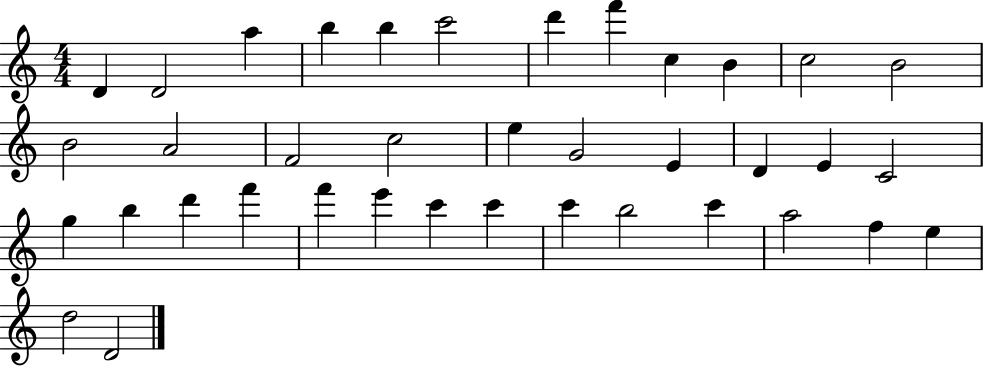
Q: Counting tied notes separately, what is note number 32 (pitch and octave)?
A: B5